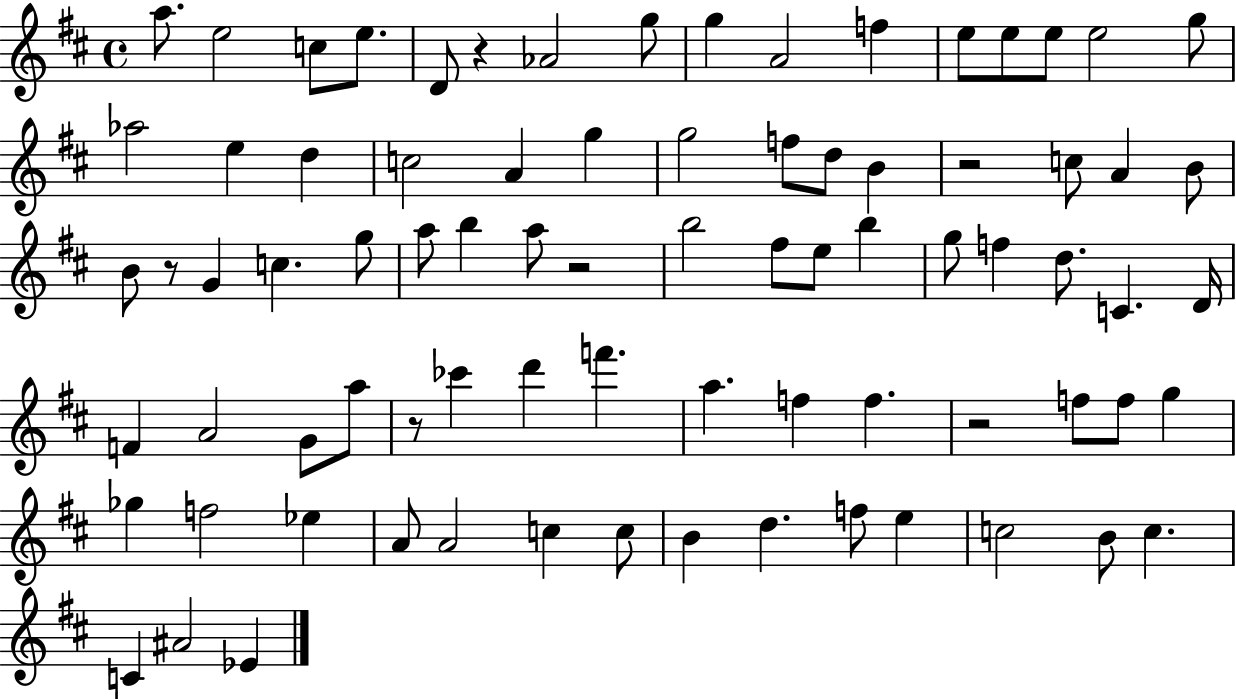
{
  \clef treble
  \time 4/4
  \defaultTimeSignature
  \key d \major
  a''8. e''2 c''8 e''8. | d'8 r4 aes'2 g''8 | g''4 a'2 f''4 | e''8 e''8 e''8 e''2 g''8 | \break aes''2 e''4 d''4 | c''2 a'4 g''4 | g''2 f''8 d''8 b'4 | r2 c''8 a'4 b'8 | \break b'8 r8 g'4 c''4. g''8 | a''8 b''4 a''8 r2 | b''2 fis''8 e''8 b''4 | g''8 f''4 d''8. c'4. d'16 | \break f'4 a'2 g'8 a''8 | r8 ces'''4 d'''4 f'''4. | a''4. f''4 f''4. | r2 f''8 f''8 g''4 | \break ges''4 f''2 ees''4 | a'8 a'2 c''4 c''8 | b'4 d''4. f''8 e''4 | c''2 b'8 c''4. | \break c'4 ais'2 ees'4 | \bar "|."
}